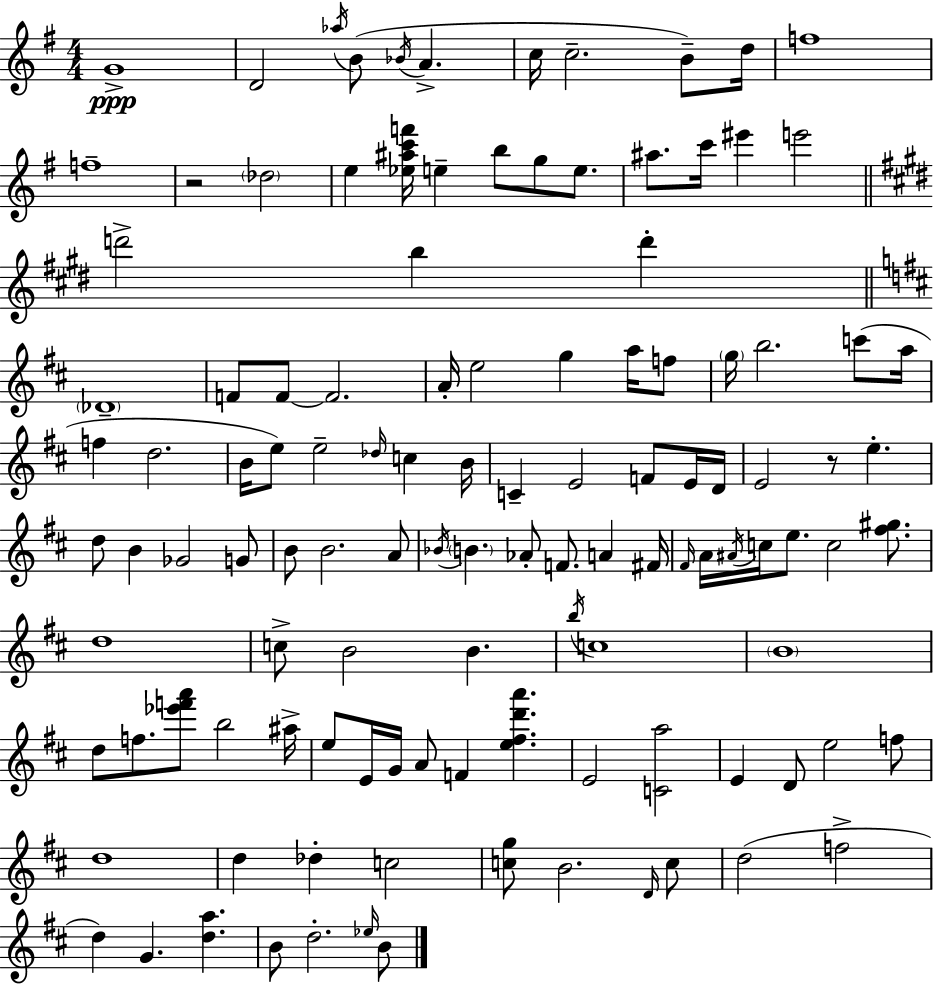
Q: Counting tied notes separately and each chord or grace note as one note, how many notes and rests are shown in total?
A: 117